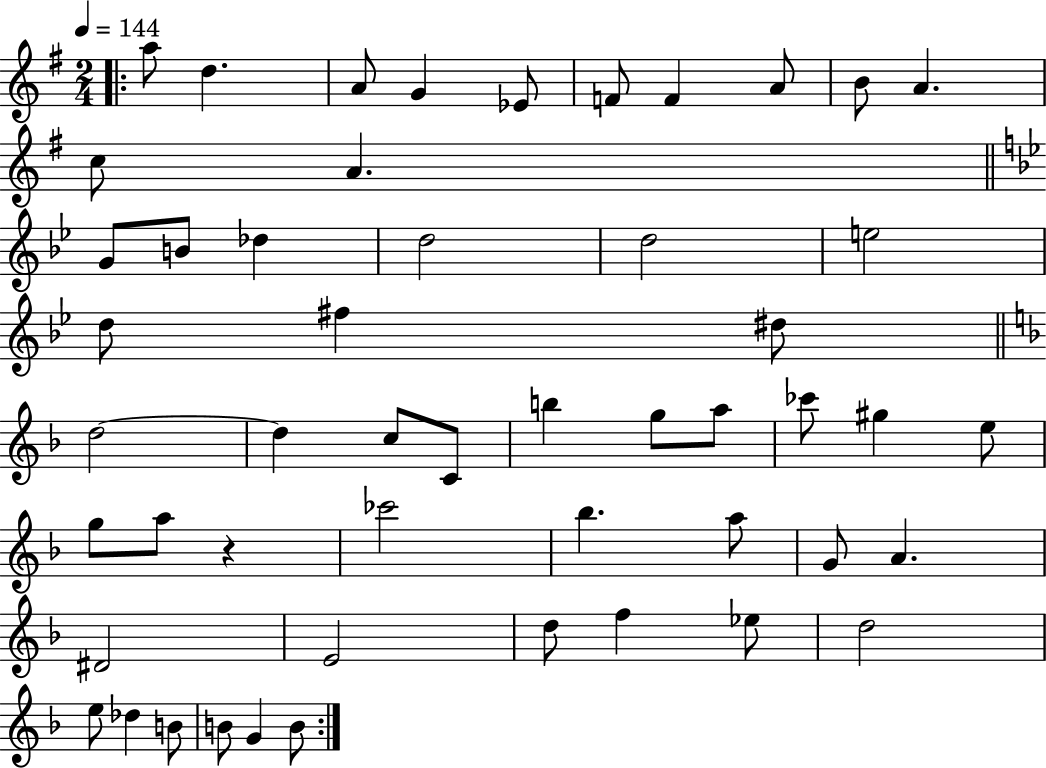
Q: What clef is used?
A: treble